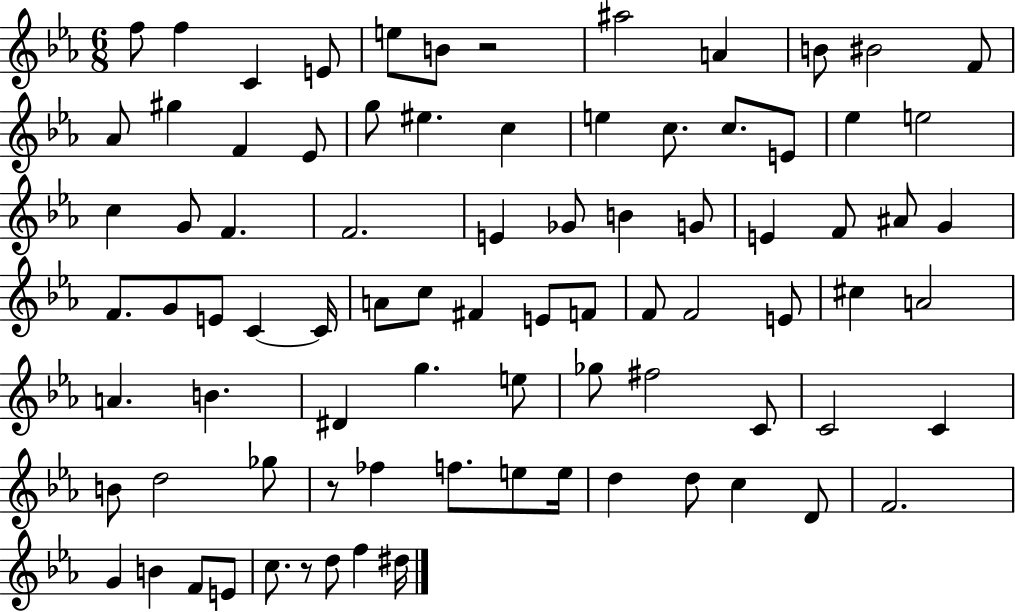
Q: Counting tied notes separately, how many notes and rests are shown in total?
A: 84